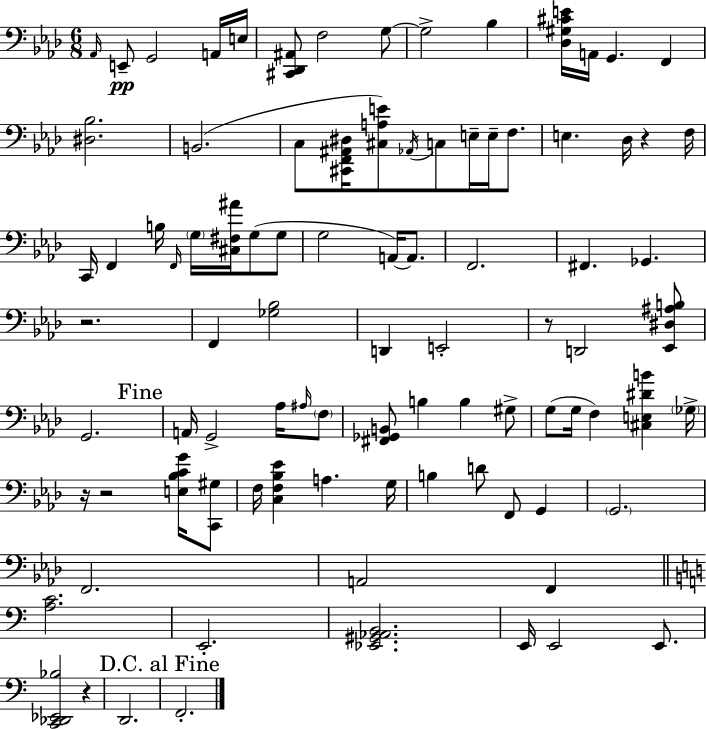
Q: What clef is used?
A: bass